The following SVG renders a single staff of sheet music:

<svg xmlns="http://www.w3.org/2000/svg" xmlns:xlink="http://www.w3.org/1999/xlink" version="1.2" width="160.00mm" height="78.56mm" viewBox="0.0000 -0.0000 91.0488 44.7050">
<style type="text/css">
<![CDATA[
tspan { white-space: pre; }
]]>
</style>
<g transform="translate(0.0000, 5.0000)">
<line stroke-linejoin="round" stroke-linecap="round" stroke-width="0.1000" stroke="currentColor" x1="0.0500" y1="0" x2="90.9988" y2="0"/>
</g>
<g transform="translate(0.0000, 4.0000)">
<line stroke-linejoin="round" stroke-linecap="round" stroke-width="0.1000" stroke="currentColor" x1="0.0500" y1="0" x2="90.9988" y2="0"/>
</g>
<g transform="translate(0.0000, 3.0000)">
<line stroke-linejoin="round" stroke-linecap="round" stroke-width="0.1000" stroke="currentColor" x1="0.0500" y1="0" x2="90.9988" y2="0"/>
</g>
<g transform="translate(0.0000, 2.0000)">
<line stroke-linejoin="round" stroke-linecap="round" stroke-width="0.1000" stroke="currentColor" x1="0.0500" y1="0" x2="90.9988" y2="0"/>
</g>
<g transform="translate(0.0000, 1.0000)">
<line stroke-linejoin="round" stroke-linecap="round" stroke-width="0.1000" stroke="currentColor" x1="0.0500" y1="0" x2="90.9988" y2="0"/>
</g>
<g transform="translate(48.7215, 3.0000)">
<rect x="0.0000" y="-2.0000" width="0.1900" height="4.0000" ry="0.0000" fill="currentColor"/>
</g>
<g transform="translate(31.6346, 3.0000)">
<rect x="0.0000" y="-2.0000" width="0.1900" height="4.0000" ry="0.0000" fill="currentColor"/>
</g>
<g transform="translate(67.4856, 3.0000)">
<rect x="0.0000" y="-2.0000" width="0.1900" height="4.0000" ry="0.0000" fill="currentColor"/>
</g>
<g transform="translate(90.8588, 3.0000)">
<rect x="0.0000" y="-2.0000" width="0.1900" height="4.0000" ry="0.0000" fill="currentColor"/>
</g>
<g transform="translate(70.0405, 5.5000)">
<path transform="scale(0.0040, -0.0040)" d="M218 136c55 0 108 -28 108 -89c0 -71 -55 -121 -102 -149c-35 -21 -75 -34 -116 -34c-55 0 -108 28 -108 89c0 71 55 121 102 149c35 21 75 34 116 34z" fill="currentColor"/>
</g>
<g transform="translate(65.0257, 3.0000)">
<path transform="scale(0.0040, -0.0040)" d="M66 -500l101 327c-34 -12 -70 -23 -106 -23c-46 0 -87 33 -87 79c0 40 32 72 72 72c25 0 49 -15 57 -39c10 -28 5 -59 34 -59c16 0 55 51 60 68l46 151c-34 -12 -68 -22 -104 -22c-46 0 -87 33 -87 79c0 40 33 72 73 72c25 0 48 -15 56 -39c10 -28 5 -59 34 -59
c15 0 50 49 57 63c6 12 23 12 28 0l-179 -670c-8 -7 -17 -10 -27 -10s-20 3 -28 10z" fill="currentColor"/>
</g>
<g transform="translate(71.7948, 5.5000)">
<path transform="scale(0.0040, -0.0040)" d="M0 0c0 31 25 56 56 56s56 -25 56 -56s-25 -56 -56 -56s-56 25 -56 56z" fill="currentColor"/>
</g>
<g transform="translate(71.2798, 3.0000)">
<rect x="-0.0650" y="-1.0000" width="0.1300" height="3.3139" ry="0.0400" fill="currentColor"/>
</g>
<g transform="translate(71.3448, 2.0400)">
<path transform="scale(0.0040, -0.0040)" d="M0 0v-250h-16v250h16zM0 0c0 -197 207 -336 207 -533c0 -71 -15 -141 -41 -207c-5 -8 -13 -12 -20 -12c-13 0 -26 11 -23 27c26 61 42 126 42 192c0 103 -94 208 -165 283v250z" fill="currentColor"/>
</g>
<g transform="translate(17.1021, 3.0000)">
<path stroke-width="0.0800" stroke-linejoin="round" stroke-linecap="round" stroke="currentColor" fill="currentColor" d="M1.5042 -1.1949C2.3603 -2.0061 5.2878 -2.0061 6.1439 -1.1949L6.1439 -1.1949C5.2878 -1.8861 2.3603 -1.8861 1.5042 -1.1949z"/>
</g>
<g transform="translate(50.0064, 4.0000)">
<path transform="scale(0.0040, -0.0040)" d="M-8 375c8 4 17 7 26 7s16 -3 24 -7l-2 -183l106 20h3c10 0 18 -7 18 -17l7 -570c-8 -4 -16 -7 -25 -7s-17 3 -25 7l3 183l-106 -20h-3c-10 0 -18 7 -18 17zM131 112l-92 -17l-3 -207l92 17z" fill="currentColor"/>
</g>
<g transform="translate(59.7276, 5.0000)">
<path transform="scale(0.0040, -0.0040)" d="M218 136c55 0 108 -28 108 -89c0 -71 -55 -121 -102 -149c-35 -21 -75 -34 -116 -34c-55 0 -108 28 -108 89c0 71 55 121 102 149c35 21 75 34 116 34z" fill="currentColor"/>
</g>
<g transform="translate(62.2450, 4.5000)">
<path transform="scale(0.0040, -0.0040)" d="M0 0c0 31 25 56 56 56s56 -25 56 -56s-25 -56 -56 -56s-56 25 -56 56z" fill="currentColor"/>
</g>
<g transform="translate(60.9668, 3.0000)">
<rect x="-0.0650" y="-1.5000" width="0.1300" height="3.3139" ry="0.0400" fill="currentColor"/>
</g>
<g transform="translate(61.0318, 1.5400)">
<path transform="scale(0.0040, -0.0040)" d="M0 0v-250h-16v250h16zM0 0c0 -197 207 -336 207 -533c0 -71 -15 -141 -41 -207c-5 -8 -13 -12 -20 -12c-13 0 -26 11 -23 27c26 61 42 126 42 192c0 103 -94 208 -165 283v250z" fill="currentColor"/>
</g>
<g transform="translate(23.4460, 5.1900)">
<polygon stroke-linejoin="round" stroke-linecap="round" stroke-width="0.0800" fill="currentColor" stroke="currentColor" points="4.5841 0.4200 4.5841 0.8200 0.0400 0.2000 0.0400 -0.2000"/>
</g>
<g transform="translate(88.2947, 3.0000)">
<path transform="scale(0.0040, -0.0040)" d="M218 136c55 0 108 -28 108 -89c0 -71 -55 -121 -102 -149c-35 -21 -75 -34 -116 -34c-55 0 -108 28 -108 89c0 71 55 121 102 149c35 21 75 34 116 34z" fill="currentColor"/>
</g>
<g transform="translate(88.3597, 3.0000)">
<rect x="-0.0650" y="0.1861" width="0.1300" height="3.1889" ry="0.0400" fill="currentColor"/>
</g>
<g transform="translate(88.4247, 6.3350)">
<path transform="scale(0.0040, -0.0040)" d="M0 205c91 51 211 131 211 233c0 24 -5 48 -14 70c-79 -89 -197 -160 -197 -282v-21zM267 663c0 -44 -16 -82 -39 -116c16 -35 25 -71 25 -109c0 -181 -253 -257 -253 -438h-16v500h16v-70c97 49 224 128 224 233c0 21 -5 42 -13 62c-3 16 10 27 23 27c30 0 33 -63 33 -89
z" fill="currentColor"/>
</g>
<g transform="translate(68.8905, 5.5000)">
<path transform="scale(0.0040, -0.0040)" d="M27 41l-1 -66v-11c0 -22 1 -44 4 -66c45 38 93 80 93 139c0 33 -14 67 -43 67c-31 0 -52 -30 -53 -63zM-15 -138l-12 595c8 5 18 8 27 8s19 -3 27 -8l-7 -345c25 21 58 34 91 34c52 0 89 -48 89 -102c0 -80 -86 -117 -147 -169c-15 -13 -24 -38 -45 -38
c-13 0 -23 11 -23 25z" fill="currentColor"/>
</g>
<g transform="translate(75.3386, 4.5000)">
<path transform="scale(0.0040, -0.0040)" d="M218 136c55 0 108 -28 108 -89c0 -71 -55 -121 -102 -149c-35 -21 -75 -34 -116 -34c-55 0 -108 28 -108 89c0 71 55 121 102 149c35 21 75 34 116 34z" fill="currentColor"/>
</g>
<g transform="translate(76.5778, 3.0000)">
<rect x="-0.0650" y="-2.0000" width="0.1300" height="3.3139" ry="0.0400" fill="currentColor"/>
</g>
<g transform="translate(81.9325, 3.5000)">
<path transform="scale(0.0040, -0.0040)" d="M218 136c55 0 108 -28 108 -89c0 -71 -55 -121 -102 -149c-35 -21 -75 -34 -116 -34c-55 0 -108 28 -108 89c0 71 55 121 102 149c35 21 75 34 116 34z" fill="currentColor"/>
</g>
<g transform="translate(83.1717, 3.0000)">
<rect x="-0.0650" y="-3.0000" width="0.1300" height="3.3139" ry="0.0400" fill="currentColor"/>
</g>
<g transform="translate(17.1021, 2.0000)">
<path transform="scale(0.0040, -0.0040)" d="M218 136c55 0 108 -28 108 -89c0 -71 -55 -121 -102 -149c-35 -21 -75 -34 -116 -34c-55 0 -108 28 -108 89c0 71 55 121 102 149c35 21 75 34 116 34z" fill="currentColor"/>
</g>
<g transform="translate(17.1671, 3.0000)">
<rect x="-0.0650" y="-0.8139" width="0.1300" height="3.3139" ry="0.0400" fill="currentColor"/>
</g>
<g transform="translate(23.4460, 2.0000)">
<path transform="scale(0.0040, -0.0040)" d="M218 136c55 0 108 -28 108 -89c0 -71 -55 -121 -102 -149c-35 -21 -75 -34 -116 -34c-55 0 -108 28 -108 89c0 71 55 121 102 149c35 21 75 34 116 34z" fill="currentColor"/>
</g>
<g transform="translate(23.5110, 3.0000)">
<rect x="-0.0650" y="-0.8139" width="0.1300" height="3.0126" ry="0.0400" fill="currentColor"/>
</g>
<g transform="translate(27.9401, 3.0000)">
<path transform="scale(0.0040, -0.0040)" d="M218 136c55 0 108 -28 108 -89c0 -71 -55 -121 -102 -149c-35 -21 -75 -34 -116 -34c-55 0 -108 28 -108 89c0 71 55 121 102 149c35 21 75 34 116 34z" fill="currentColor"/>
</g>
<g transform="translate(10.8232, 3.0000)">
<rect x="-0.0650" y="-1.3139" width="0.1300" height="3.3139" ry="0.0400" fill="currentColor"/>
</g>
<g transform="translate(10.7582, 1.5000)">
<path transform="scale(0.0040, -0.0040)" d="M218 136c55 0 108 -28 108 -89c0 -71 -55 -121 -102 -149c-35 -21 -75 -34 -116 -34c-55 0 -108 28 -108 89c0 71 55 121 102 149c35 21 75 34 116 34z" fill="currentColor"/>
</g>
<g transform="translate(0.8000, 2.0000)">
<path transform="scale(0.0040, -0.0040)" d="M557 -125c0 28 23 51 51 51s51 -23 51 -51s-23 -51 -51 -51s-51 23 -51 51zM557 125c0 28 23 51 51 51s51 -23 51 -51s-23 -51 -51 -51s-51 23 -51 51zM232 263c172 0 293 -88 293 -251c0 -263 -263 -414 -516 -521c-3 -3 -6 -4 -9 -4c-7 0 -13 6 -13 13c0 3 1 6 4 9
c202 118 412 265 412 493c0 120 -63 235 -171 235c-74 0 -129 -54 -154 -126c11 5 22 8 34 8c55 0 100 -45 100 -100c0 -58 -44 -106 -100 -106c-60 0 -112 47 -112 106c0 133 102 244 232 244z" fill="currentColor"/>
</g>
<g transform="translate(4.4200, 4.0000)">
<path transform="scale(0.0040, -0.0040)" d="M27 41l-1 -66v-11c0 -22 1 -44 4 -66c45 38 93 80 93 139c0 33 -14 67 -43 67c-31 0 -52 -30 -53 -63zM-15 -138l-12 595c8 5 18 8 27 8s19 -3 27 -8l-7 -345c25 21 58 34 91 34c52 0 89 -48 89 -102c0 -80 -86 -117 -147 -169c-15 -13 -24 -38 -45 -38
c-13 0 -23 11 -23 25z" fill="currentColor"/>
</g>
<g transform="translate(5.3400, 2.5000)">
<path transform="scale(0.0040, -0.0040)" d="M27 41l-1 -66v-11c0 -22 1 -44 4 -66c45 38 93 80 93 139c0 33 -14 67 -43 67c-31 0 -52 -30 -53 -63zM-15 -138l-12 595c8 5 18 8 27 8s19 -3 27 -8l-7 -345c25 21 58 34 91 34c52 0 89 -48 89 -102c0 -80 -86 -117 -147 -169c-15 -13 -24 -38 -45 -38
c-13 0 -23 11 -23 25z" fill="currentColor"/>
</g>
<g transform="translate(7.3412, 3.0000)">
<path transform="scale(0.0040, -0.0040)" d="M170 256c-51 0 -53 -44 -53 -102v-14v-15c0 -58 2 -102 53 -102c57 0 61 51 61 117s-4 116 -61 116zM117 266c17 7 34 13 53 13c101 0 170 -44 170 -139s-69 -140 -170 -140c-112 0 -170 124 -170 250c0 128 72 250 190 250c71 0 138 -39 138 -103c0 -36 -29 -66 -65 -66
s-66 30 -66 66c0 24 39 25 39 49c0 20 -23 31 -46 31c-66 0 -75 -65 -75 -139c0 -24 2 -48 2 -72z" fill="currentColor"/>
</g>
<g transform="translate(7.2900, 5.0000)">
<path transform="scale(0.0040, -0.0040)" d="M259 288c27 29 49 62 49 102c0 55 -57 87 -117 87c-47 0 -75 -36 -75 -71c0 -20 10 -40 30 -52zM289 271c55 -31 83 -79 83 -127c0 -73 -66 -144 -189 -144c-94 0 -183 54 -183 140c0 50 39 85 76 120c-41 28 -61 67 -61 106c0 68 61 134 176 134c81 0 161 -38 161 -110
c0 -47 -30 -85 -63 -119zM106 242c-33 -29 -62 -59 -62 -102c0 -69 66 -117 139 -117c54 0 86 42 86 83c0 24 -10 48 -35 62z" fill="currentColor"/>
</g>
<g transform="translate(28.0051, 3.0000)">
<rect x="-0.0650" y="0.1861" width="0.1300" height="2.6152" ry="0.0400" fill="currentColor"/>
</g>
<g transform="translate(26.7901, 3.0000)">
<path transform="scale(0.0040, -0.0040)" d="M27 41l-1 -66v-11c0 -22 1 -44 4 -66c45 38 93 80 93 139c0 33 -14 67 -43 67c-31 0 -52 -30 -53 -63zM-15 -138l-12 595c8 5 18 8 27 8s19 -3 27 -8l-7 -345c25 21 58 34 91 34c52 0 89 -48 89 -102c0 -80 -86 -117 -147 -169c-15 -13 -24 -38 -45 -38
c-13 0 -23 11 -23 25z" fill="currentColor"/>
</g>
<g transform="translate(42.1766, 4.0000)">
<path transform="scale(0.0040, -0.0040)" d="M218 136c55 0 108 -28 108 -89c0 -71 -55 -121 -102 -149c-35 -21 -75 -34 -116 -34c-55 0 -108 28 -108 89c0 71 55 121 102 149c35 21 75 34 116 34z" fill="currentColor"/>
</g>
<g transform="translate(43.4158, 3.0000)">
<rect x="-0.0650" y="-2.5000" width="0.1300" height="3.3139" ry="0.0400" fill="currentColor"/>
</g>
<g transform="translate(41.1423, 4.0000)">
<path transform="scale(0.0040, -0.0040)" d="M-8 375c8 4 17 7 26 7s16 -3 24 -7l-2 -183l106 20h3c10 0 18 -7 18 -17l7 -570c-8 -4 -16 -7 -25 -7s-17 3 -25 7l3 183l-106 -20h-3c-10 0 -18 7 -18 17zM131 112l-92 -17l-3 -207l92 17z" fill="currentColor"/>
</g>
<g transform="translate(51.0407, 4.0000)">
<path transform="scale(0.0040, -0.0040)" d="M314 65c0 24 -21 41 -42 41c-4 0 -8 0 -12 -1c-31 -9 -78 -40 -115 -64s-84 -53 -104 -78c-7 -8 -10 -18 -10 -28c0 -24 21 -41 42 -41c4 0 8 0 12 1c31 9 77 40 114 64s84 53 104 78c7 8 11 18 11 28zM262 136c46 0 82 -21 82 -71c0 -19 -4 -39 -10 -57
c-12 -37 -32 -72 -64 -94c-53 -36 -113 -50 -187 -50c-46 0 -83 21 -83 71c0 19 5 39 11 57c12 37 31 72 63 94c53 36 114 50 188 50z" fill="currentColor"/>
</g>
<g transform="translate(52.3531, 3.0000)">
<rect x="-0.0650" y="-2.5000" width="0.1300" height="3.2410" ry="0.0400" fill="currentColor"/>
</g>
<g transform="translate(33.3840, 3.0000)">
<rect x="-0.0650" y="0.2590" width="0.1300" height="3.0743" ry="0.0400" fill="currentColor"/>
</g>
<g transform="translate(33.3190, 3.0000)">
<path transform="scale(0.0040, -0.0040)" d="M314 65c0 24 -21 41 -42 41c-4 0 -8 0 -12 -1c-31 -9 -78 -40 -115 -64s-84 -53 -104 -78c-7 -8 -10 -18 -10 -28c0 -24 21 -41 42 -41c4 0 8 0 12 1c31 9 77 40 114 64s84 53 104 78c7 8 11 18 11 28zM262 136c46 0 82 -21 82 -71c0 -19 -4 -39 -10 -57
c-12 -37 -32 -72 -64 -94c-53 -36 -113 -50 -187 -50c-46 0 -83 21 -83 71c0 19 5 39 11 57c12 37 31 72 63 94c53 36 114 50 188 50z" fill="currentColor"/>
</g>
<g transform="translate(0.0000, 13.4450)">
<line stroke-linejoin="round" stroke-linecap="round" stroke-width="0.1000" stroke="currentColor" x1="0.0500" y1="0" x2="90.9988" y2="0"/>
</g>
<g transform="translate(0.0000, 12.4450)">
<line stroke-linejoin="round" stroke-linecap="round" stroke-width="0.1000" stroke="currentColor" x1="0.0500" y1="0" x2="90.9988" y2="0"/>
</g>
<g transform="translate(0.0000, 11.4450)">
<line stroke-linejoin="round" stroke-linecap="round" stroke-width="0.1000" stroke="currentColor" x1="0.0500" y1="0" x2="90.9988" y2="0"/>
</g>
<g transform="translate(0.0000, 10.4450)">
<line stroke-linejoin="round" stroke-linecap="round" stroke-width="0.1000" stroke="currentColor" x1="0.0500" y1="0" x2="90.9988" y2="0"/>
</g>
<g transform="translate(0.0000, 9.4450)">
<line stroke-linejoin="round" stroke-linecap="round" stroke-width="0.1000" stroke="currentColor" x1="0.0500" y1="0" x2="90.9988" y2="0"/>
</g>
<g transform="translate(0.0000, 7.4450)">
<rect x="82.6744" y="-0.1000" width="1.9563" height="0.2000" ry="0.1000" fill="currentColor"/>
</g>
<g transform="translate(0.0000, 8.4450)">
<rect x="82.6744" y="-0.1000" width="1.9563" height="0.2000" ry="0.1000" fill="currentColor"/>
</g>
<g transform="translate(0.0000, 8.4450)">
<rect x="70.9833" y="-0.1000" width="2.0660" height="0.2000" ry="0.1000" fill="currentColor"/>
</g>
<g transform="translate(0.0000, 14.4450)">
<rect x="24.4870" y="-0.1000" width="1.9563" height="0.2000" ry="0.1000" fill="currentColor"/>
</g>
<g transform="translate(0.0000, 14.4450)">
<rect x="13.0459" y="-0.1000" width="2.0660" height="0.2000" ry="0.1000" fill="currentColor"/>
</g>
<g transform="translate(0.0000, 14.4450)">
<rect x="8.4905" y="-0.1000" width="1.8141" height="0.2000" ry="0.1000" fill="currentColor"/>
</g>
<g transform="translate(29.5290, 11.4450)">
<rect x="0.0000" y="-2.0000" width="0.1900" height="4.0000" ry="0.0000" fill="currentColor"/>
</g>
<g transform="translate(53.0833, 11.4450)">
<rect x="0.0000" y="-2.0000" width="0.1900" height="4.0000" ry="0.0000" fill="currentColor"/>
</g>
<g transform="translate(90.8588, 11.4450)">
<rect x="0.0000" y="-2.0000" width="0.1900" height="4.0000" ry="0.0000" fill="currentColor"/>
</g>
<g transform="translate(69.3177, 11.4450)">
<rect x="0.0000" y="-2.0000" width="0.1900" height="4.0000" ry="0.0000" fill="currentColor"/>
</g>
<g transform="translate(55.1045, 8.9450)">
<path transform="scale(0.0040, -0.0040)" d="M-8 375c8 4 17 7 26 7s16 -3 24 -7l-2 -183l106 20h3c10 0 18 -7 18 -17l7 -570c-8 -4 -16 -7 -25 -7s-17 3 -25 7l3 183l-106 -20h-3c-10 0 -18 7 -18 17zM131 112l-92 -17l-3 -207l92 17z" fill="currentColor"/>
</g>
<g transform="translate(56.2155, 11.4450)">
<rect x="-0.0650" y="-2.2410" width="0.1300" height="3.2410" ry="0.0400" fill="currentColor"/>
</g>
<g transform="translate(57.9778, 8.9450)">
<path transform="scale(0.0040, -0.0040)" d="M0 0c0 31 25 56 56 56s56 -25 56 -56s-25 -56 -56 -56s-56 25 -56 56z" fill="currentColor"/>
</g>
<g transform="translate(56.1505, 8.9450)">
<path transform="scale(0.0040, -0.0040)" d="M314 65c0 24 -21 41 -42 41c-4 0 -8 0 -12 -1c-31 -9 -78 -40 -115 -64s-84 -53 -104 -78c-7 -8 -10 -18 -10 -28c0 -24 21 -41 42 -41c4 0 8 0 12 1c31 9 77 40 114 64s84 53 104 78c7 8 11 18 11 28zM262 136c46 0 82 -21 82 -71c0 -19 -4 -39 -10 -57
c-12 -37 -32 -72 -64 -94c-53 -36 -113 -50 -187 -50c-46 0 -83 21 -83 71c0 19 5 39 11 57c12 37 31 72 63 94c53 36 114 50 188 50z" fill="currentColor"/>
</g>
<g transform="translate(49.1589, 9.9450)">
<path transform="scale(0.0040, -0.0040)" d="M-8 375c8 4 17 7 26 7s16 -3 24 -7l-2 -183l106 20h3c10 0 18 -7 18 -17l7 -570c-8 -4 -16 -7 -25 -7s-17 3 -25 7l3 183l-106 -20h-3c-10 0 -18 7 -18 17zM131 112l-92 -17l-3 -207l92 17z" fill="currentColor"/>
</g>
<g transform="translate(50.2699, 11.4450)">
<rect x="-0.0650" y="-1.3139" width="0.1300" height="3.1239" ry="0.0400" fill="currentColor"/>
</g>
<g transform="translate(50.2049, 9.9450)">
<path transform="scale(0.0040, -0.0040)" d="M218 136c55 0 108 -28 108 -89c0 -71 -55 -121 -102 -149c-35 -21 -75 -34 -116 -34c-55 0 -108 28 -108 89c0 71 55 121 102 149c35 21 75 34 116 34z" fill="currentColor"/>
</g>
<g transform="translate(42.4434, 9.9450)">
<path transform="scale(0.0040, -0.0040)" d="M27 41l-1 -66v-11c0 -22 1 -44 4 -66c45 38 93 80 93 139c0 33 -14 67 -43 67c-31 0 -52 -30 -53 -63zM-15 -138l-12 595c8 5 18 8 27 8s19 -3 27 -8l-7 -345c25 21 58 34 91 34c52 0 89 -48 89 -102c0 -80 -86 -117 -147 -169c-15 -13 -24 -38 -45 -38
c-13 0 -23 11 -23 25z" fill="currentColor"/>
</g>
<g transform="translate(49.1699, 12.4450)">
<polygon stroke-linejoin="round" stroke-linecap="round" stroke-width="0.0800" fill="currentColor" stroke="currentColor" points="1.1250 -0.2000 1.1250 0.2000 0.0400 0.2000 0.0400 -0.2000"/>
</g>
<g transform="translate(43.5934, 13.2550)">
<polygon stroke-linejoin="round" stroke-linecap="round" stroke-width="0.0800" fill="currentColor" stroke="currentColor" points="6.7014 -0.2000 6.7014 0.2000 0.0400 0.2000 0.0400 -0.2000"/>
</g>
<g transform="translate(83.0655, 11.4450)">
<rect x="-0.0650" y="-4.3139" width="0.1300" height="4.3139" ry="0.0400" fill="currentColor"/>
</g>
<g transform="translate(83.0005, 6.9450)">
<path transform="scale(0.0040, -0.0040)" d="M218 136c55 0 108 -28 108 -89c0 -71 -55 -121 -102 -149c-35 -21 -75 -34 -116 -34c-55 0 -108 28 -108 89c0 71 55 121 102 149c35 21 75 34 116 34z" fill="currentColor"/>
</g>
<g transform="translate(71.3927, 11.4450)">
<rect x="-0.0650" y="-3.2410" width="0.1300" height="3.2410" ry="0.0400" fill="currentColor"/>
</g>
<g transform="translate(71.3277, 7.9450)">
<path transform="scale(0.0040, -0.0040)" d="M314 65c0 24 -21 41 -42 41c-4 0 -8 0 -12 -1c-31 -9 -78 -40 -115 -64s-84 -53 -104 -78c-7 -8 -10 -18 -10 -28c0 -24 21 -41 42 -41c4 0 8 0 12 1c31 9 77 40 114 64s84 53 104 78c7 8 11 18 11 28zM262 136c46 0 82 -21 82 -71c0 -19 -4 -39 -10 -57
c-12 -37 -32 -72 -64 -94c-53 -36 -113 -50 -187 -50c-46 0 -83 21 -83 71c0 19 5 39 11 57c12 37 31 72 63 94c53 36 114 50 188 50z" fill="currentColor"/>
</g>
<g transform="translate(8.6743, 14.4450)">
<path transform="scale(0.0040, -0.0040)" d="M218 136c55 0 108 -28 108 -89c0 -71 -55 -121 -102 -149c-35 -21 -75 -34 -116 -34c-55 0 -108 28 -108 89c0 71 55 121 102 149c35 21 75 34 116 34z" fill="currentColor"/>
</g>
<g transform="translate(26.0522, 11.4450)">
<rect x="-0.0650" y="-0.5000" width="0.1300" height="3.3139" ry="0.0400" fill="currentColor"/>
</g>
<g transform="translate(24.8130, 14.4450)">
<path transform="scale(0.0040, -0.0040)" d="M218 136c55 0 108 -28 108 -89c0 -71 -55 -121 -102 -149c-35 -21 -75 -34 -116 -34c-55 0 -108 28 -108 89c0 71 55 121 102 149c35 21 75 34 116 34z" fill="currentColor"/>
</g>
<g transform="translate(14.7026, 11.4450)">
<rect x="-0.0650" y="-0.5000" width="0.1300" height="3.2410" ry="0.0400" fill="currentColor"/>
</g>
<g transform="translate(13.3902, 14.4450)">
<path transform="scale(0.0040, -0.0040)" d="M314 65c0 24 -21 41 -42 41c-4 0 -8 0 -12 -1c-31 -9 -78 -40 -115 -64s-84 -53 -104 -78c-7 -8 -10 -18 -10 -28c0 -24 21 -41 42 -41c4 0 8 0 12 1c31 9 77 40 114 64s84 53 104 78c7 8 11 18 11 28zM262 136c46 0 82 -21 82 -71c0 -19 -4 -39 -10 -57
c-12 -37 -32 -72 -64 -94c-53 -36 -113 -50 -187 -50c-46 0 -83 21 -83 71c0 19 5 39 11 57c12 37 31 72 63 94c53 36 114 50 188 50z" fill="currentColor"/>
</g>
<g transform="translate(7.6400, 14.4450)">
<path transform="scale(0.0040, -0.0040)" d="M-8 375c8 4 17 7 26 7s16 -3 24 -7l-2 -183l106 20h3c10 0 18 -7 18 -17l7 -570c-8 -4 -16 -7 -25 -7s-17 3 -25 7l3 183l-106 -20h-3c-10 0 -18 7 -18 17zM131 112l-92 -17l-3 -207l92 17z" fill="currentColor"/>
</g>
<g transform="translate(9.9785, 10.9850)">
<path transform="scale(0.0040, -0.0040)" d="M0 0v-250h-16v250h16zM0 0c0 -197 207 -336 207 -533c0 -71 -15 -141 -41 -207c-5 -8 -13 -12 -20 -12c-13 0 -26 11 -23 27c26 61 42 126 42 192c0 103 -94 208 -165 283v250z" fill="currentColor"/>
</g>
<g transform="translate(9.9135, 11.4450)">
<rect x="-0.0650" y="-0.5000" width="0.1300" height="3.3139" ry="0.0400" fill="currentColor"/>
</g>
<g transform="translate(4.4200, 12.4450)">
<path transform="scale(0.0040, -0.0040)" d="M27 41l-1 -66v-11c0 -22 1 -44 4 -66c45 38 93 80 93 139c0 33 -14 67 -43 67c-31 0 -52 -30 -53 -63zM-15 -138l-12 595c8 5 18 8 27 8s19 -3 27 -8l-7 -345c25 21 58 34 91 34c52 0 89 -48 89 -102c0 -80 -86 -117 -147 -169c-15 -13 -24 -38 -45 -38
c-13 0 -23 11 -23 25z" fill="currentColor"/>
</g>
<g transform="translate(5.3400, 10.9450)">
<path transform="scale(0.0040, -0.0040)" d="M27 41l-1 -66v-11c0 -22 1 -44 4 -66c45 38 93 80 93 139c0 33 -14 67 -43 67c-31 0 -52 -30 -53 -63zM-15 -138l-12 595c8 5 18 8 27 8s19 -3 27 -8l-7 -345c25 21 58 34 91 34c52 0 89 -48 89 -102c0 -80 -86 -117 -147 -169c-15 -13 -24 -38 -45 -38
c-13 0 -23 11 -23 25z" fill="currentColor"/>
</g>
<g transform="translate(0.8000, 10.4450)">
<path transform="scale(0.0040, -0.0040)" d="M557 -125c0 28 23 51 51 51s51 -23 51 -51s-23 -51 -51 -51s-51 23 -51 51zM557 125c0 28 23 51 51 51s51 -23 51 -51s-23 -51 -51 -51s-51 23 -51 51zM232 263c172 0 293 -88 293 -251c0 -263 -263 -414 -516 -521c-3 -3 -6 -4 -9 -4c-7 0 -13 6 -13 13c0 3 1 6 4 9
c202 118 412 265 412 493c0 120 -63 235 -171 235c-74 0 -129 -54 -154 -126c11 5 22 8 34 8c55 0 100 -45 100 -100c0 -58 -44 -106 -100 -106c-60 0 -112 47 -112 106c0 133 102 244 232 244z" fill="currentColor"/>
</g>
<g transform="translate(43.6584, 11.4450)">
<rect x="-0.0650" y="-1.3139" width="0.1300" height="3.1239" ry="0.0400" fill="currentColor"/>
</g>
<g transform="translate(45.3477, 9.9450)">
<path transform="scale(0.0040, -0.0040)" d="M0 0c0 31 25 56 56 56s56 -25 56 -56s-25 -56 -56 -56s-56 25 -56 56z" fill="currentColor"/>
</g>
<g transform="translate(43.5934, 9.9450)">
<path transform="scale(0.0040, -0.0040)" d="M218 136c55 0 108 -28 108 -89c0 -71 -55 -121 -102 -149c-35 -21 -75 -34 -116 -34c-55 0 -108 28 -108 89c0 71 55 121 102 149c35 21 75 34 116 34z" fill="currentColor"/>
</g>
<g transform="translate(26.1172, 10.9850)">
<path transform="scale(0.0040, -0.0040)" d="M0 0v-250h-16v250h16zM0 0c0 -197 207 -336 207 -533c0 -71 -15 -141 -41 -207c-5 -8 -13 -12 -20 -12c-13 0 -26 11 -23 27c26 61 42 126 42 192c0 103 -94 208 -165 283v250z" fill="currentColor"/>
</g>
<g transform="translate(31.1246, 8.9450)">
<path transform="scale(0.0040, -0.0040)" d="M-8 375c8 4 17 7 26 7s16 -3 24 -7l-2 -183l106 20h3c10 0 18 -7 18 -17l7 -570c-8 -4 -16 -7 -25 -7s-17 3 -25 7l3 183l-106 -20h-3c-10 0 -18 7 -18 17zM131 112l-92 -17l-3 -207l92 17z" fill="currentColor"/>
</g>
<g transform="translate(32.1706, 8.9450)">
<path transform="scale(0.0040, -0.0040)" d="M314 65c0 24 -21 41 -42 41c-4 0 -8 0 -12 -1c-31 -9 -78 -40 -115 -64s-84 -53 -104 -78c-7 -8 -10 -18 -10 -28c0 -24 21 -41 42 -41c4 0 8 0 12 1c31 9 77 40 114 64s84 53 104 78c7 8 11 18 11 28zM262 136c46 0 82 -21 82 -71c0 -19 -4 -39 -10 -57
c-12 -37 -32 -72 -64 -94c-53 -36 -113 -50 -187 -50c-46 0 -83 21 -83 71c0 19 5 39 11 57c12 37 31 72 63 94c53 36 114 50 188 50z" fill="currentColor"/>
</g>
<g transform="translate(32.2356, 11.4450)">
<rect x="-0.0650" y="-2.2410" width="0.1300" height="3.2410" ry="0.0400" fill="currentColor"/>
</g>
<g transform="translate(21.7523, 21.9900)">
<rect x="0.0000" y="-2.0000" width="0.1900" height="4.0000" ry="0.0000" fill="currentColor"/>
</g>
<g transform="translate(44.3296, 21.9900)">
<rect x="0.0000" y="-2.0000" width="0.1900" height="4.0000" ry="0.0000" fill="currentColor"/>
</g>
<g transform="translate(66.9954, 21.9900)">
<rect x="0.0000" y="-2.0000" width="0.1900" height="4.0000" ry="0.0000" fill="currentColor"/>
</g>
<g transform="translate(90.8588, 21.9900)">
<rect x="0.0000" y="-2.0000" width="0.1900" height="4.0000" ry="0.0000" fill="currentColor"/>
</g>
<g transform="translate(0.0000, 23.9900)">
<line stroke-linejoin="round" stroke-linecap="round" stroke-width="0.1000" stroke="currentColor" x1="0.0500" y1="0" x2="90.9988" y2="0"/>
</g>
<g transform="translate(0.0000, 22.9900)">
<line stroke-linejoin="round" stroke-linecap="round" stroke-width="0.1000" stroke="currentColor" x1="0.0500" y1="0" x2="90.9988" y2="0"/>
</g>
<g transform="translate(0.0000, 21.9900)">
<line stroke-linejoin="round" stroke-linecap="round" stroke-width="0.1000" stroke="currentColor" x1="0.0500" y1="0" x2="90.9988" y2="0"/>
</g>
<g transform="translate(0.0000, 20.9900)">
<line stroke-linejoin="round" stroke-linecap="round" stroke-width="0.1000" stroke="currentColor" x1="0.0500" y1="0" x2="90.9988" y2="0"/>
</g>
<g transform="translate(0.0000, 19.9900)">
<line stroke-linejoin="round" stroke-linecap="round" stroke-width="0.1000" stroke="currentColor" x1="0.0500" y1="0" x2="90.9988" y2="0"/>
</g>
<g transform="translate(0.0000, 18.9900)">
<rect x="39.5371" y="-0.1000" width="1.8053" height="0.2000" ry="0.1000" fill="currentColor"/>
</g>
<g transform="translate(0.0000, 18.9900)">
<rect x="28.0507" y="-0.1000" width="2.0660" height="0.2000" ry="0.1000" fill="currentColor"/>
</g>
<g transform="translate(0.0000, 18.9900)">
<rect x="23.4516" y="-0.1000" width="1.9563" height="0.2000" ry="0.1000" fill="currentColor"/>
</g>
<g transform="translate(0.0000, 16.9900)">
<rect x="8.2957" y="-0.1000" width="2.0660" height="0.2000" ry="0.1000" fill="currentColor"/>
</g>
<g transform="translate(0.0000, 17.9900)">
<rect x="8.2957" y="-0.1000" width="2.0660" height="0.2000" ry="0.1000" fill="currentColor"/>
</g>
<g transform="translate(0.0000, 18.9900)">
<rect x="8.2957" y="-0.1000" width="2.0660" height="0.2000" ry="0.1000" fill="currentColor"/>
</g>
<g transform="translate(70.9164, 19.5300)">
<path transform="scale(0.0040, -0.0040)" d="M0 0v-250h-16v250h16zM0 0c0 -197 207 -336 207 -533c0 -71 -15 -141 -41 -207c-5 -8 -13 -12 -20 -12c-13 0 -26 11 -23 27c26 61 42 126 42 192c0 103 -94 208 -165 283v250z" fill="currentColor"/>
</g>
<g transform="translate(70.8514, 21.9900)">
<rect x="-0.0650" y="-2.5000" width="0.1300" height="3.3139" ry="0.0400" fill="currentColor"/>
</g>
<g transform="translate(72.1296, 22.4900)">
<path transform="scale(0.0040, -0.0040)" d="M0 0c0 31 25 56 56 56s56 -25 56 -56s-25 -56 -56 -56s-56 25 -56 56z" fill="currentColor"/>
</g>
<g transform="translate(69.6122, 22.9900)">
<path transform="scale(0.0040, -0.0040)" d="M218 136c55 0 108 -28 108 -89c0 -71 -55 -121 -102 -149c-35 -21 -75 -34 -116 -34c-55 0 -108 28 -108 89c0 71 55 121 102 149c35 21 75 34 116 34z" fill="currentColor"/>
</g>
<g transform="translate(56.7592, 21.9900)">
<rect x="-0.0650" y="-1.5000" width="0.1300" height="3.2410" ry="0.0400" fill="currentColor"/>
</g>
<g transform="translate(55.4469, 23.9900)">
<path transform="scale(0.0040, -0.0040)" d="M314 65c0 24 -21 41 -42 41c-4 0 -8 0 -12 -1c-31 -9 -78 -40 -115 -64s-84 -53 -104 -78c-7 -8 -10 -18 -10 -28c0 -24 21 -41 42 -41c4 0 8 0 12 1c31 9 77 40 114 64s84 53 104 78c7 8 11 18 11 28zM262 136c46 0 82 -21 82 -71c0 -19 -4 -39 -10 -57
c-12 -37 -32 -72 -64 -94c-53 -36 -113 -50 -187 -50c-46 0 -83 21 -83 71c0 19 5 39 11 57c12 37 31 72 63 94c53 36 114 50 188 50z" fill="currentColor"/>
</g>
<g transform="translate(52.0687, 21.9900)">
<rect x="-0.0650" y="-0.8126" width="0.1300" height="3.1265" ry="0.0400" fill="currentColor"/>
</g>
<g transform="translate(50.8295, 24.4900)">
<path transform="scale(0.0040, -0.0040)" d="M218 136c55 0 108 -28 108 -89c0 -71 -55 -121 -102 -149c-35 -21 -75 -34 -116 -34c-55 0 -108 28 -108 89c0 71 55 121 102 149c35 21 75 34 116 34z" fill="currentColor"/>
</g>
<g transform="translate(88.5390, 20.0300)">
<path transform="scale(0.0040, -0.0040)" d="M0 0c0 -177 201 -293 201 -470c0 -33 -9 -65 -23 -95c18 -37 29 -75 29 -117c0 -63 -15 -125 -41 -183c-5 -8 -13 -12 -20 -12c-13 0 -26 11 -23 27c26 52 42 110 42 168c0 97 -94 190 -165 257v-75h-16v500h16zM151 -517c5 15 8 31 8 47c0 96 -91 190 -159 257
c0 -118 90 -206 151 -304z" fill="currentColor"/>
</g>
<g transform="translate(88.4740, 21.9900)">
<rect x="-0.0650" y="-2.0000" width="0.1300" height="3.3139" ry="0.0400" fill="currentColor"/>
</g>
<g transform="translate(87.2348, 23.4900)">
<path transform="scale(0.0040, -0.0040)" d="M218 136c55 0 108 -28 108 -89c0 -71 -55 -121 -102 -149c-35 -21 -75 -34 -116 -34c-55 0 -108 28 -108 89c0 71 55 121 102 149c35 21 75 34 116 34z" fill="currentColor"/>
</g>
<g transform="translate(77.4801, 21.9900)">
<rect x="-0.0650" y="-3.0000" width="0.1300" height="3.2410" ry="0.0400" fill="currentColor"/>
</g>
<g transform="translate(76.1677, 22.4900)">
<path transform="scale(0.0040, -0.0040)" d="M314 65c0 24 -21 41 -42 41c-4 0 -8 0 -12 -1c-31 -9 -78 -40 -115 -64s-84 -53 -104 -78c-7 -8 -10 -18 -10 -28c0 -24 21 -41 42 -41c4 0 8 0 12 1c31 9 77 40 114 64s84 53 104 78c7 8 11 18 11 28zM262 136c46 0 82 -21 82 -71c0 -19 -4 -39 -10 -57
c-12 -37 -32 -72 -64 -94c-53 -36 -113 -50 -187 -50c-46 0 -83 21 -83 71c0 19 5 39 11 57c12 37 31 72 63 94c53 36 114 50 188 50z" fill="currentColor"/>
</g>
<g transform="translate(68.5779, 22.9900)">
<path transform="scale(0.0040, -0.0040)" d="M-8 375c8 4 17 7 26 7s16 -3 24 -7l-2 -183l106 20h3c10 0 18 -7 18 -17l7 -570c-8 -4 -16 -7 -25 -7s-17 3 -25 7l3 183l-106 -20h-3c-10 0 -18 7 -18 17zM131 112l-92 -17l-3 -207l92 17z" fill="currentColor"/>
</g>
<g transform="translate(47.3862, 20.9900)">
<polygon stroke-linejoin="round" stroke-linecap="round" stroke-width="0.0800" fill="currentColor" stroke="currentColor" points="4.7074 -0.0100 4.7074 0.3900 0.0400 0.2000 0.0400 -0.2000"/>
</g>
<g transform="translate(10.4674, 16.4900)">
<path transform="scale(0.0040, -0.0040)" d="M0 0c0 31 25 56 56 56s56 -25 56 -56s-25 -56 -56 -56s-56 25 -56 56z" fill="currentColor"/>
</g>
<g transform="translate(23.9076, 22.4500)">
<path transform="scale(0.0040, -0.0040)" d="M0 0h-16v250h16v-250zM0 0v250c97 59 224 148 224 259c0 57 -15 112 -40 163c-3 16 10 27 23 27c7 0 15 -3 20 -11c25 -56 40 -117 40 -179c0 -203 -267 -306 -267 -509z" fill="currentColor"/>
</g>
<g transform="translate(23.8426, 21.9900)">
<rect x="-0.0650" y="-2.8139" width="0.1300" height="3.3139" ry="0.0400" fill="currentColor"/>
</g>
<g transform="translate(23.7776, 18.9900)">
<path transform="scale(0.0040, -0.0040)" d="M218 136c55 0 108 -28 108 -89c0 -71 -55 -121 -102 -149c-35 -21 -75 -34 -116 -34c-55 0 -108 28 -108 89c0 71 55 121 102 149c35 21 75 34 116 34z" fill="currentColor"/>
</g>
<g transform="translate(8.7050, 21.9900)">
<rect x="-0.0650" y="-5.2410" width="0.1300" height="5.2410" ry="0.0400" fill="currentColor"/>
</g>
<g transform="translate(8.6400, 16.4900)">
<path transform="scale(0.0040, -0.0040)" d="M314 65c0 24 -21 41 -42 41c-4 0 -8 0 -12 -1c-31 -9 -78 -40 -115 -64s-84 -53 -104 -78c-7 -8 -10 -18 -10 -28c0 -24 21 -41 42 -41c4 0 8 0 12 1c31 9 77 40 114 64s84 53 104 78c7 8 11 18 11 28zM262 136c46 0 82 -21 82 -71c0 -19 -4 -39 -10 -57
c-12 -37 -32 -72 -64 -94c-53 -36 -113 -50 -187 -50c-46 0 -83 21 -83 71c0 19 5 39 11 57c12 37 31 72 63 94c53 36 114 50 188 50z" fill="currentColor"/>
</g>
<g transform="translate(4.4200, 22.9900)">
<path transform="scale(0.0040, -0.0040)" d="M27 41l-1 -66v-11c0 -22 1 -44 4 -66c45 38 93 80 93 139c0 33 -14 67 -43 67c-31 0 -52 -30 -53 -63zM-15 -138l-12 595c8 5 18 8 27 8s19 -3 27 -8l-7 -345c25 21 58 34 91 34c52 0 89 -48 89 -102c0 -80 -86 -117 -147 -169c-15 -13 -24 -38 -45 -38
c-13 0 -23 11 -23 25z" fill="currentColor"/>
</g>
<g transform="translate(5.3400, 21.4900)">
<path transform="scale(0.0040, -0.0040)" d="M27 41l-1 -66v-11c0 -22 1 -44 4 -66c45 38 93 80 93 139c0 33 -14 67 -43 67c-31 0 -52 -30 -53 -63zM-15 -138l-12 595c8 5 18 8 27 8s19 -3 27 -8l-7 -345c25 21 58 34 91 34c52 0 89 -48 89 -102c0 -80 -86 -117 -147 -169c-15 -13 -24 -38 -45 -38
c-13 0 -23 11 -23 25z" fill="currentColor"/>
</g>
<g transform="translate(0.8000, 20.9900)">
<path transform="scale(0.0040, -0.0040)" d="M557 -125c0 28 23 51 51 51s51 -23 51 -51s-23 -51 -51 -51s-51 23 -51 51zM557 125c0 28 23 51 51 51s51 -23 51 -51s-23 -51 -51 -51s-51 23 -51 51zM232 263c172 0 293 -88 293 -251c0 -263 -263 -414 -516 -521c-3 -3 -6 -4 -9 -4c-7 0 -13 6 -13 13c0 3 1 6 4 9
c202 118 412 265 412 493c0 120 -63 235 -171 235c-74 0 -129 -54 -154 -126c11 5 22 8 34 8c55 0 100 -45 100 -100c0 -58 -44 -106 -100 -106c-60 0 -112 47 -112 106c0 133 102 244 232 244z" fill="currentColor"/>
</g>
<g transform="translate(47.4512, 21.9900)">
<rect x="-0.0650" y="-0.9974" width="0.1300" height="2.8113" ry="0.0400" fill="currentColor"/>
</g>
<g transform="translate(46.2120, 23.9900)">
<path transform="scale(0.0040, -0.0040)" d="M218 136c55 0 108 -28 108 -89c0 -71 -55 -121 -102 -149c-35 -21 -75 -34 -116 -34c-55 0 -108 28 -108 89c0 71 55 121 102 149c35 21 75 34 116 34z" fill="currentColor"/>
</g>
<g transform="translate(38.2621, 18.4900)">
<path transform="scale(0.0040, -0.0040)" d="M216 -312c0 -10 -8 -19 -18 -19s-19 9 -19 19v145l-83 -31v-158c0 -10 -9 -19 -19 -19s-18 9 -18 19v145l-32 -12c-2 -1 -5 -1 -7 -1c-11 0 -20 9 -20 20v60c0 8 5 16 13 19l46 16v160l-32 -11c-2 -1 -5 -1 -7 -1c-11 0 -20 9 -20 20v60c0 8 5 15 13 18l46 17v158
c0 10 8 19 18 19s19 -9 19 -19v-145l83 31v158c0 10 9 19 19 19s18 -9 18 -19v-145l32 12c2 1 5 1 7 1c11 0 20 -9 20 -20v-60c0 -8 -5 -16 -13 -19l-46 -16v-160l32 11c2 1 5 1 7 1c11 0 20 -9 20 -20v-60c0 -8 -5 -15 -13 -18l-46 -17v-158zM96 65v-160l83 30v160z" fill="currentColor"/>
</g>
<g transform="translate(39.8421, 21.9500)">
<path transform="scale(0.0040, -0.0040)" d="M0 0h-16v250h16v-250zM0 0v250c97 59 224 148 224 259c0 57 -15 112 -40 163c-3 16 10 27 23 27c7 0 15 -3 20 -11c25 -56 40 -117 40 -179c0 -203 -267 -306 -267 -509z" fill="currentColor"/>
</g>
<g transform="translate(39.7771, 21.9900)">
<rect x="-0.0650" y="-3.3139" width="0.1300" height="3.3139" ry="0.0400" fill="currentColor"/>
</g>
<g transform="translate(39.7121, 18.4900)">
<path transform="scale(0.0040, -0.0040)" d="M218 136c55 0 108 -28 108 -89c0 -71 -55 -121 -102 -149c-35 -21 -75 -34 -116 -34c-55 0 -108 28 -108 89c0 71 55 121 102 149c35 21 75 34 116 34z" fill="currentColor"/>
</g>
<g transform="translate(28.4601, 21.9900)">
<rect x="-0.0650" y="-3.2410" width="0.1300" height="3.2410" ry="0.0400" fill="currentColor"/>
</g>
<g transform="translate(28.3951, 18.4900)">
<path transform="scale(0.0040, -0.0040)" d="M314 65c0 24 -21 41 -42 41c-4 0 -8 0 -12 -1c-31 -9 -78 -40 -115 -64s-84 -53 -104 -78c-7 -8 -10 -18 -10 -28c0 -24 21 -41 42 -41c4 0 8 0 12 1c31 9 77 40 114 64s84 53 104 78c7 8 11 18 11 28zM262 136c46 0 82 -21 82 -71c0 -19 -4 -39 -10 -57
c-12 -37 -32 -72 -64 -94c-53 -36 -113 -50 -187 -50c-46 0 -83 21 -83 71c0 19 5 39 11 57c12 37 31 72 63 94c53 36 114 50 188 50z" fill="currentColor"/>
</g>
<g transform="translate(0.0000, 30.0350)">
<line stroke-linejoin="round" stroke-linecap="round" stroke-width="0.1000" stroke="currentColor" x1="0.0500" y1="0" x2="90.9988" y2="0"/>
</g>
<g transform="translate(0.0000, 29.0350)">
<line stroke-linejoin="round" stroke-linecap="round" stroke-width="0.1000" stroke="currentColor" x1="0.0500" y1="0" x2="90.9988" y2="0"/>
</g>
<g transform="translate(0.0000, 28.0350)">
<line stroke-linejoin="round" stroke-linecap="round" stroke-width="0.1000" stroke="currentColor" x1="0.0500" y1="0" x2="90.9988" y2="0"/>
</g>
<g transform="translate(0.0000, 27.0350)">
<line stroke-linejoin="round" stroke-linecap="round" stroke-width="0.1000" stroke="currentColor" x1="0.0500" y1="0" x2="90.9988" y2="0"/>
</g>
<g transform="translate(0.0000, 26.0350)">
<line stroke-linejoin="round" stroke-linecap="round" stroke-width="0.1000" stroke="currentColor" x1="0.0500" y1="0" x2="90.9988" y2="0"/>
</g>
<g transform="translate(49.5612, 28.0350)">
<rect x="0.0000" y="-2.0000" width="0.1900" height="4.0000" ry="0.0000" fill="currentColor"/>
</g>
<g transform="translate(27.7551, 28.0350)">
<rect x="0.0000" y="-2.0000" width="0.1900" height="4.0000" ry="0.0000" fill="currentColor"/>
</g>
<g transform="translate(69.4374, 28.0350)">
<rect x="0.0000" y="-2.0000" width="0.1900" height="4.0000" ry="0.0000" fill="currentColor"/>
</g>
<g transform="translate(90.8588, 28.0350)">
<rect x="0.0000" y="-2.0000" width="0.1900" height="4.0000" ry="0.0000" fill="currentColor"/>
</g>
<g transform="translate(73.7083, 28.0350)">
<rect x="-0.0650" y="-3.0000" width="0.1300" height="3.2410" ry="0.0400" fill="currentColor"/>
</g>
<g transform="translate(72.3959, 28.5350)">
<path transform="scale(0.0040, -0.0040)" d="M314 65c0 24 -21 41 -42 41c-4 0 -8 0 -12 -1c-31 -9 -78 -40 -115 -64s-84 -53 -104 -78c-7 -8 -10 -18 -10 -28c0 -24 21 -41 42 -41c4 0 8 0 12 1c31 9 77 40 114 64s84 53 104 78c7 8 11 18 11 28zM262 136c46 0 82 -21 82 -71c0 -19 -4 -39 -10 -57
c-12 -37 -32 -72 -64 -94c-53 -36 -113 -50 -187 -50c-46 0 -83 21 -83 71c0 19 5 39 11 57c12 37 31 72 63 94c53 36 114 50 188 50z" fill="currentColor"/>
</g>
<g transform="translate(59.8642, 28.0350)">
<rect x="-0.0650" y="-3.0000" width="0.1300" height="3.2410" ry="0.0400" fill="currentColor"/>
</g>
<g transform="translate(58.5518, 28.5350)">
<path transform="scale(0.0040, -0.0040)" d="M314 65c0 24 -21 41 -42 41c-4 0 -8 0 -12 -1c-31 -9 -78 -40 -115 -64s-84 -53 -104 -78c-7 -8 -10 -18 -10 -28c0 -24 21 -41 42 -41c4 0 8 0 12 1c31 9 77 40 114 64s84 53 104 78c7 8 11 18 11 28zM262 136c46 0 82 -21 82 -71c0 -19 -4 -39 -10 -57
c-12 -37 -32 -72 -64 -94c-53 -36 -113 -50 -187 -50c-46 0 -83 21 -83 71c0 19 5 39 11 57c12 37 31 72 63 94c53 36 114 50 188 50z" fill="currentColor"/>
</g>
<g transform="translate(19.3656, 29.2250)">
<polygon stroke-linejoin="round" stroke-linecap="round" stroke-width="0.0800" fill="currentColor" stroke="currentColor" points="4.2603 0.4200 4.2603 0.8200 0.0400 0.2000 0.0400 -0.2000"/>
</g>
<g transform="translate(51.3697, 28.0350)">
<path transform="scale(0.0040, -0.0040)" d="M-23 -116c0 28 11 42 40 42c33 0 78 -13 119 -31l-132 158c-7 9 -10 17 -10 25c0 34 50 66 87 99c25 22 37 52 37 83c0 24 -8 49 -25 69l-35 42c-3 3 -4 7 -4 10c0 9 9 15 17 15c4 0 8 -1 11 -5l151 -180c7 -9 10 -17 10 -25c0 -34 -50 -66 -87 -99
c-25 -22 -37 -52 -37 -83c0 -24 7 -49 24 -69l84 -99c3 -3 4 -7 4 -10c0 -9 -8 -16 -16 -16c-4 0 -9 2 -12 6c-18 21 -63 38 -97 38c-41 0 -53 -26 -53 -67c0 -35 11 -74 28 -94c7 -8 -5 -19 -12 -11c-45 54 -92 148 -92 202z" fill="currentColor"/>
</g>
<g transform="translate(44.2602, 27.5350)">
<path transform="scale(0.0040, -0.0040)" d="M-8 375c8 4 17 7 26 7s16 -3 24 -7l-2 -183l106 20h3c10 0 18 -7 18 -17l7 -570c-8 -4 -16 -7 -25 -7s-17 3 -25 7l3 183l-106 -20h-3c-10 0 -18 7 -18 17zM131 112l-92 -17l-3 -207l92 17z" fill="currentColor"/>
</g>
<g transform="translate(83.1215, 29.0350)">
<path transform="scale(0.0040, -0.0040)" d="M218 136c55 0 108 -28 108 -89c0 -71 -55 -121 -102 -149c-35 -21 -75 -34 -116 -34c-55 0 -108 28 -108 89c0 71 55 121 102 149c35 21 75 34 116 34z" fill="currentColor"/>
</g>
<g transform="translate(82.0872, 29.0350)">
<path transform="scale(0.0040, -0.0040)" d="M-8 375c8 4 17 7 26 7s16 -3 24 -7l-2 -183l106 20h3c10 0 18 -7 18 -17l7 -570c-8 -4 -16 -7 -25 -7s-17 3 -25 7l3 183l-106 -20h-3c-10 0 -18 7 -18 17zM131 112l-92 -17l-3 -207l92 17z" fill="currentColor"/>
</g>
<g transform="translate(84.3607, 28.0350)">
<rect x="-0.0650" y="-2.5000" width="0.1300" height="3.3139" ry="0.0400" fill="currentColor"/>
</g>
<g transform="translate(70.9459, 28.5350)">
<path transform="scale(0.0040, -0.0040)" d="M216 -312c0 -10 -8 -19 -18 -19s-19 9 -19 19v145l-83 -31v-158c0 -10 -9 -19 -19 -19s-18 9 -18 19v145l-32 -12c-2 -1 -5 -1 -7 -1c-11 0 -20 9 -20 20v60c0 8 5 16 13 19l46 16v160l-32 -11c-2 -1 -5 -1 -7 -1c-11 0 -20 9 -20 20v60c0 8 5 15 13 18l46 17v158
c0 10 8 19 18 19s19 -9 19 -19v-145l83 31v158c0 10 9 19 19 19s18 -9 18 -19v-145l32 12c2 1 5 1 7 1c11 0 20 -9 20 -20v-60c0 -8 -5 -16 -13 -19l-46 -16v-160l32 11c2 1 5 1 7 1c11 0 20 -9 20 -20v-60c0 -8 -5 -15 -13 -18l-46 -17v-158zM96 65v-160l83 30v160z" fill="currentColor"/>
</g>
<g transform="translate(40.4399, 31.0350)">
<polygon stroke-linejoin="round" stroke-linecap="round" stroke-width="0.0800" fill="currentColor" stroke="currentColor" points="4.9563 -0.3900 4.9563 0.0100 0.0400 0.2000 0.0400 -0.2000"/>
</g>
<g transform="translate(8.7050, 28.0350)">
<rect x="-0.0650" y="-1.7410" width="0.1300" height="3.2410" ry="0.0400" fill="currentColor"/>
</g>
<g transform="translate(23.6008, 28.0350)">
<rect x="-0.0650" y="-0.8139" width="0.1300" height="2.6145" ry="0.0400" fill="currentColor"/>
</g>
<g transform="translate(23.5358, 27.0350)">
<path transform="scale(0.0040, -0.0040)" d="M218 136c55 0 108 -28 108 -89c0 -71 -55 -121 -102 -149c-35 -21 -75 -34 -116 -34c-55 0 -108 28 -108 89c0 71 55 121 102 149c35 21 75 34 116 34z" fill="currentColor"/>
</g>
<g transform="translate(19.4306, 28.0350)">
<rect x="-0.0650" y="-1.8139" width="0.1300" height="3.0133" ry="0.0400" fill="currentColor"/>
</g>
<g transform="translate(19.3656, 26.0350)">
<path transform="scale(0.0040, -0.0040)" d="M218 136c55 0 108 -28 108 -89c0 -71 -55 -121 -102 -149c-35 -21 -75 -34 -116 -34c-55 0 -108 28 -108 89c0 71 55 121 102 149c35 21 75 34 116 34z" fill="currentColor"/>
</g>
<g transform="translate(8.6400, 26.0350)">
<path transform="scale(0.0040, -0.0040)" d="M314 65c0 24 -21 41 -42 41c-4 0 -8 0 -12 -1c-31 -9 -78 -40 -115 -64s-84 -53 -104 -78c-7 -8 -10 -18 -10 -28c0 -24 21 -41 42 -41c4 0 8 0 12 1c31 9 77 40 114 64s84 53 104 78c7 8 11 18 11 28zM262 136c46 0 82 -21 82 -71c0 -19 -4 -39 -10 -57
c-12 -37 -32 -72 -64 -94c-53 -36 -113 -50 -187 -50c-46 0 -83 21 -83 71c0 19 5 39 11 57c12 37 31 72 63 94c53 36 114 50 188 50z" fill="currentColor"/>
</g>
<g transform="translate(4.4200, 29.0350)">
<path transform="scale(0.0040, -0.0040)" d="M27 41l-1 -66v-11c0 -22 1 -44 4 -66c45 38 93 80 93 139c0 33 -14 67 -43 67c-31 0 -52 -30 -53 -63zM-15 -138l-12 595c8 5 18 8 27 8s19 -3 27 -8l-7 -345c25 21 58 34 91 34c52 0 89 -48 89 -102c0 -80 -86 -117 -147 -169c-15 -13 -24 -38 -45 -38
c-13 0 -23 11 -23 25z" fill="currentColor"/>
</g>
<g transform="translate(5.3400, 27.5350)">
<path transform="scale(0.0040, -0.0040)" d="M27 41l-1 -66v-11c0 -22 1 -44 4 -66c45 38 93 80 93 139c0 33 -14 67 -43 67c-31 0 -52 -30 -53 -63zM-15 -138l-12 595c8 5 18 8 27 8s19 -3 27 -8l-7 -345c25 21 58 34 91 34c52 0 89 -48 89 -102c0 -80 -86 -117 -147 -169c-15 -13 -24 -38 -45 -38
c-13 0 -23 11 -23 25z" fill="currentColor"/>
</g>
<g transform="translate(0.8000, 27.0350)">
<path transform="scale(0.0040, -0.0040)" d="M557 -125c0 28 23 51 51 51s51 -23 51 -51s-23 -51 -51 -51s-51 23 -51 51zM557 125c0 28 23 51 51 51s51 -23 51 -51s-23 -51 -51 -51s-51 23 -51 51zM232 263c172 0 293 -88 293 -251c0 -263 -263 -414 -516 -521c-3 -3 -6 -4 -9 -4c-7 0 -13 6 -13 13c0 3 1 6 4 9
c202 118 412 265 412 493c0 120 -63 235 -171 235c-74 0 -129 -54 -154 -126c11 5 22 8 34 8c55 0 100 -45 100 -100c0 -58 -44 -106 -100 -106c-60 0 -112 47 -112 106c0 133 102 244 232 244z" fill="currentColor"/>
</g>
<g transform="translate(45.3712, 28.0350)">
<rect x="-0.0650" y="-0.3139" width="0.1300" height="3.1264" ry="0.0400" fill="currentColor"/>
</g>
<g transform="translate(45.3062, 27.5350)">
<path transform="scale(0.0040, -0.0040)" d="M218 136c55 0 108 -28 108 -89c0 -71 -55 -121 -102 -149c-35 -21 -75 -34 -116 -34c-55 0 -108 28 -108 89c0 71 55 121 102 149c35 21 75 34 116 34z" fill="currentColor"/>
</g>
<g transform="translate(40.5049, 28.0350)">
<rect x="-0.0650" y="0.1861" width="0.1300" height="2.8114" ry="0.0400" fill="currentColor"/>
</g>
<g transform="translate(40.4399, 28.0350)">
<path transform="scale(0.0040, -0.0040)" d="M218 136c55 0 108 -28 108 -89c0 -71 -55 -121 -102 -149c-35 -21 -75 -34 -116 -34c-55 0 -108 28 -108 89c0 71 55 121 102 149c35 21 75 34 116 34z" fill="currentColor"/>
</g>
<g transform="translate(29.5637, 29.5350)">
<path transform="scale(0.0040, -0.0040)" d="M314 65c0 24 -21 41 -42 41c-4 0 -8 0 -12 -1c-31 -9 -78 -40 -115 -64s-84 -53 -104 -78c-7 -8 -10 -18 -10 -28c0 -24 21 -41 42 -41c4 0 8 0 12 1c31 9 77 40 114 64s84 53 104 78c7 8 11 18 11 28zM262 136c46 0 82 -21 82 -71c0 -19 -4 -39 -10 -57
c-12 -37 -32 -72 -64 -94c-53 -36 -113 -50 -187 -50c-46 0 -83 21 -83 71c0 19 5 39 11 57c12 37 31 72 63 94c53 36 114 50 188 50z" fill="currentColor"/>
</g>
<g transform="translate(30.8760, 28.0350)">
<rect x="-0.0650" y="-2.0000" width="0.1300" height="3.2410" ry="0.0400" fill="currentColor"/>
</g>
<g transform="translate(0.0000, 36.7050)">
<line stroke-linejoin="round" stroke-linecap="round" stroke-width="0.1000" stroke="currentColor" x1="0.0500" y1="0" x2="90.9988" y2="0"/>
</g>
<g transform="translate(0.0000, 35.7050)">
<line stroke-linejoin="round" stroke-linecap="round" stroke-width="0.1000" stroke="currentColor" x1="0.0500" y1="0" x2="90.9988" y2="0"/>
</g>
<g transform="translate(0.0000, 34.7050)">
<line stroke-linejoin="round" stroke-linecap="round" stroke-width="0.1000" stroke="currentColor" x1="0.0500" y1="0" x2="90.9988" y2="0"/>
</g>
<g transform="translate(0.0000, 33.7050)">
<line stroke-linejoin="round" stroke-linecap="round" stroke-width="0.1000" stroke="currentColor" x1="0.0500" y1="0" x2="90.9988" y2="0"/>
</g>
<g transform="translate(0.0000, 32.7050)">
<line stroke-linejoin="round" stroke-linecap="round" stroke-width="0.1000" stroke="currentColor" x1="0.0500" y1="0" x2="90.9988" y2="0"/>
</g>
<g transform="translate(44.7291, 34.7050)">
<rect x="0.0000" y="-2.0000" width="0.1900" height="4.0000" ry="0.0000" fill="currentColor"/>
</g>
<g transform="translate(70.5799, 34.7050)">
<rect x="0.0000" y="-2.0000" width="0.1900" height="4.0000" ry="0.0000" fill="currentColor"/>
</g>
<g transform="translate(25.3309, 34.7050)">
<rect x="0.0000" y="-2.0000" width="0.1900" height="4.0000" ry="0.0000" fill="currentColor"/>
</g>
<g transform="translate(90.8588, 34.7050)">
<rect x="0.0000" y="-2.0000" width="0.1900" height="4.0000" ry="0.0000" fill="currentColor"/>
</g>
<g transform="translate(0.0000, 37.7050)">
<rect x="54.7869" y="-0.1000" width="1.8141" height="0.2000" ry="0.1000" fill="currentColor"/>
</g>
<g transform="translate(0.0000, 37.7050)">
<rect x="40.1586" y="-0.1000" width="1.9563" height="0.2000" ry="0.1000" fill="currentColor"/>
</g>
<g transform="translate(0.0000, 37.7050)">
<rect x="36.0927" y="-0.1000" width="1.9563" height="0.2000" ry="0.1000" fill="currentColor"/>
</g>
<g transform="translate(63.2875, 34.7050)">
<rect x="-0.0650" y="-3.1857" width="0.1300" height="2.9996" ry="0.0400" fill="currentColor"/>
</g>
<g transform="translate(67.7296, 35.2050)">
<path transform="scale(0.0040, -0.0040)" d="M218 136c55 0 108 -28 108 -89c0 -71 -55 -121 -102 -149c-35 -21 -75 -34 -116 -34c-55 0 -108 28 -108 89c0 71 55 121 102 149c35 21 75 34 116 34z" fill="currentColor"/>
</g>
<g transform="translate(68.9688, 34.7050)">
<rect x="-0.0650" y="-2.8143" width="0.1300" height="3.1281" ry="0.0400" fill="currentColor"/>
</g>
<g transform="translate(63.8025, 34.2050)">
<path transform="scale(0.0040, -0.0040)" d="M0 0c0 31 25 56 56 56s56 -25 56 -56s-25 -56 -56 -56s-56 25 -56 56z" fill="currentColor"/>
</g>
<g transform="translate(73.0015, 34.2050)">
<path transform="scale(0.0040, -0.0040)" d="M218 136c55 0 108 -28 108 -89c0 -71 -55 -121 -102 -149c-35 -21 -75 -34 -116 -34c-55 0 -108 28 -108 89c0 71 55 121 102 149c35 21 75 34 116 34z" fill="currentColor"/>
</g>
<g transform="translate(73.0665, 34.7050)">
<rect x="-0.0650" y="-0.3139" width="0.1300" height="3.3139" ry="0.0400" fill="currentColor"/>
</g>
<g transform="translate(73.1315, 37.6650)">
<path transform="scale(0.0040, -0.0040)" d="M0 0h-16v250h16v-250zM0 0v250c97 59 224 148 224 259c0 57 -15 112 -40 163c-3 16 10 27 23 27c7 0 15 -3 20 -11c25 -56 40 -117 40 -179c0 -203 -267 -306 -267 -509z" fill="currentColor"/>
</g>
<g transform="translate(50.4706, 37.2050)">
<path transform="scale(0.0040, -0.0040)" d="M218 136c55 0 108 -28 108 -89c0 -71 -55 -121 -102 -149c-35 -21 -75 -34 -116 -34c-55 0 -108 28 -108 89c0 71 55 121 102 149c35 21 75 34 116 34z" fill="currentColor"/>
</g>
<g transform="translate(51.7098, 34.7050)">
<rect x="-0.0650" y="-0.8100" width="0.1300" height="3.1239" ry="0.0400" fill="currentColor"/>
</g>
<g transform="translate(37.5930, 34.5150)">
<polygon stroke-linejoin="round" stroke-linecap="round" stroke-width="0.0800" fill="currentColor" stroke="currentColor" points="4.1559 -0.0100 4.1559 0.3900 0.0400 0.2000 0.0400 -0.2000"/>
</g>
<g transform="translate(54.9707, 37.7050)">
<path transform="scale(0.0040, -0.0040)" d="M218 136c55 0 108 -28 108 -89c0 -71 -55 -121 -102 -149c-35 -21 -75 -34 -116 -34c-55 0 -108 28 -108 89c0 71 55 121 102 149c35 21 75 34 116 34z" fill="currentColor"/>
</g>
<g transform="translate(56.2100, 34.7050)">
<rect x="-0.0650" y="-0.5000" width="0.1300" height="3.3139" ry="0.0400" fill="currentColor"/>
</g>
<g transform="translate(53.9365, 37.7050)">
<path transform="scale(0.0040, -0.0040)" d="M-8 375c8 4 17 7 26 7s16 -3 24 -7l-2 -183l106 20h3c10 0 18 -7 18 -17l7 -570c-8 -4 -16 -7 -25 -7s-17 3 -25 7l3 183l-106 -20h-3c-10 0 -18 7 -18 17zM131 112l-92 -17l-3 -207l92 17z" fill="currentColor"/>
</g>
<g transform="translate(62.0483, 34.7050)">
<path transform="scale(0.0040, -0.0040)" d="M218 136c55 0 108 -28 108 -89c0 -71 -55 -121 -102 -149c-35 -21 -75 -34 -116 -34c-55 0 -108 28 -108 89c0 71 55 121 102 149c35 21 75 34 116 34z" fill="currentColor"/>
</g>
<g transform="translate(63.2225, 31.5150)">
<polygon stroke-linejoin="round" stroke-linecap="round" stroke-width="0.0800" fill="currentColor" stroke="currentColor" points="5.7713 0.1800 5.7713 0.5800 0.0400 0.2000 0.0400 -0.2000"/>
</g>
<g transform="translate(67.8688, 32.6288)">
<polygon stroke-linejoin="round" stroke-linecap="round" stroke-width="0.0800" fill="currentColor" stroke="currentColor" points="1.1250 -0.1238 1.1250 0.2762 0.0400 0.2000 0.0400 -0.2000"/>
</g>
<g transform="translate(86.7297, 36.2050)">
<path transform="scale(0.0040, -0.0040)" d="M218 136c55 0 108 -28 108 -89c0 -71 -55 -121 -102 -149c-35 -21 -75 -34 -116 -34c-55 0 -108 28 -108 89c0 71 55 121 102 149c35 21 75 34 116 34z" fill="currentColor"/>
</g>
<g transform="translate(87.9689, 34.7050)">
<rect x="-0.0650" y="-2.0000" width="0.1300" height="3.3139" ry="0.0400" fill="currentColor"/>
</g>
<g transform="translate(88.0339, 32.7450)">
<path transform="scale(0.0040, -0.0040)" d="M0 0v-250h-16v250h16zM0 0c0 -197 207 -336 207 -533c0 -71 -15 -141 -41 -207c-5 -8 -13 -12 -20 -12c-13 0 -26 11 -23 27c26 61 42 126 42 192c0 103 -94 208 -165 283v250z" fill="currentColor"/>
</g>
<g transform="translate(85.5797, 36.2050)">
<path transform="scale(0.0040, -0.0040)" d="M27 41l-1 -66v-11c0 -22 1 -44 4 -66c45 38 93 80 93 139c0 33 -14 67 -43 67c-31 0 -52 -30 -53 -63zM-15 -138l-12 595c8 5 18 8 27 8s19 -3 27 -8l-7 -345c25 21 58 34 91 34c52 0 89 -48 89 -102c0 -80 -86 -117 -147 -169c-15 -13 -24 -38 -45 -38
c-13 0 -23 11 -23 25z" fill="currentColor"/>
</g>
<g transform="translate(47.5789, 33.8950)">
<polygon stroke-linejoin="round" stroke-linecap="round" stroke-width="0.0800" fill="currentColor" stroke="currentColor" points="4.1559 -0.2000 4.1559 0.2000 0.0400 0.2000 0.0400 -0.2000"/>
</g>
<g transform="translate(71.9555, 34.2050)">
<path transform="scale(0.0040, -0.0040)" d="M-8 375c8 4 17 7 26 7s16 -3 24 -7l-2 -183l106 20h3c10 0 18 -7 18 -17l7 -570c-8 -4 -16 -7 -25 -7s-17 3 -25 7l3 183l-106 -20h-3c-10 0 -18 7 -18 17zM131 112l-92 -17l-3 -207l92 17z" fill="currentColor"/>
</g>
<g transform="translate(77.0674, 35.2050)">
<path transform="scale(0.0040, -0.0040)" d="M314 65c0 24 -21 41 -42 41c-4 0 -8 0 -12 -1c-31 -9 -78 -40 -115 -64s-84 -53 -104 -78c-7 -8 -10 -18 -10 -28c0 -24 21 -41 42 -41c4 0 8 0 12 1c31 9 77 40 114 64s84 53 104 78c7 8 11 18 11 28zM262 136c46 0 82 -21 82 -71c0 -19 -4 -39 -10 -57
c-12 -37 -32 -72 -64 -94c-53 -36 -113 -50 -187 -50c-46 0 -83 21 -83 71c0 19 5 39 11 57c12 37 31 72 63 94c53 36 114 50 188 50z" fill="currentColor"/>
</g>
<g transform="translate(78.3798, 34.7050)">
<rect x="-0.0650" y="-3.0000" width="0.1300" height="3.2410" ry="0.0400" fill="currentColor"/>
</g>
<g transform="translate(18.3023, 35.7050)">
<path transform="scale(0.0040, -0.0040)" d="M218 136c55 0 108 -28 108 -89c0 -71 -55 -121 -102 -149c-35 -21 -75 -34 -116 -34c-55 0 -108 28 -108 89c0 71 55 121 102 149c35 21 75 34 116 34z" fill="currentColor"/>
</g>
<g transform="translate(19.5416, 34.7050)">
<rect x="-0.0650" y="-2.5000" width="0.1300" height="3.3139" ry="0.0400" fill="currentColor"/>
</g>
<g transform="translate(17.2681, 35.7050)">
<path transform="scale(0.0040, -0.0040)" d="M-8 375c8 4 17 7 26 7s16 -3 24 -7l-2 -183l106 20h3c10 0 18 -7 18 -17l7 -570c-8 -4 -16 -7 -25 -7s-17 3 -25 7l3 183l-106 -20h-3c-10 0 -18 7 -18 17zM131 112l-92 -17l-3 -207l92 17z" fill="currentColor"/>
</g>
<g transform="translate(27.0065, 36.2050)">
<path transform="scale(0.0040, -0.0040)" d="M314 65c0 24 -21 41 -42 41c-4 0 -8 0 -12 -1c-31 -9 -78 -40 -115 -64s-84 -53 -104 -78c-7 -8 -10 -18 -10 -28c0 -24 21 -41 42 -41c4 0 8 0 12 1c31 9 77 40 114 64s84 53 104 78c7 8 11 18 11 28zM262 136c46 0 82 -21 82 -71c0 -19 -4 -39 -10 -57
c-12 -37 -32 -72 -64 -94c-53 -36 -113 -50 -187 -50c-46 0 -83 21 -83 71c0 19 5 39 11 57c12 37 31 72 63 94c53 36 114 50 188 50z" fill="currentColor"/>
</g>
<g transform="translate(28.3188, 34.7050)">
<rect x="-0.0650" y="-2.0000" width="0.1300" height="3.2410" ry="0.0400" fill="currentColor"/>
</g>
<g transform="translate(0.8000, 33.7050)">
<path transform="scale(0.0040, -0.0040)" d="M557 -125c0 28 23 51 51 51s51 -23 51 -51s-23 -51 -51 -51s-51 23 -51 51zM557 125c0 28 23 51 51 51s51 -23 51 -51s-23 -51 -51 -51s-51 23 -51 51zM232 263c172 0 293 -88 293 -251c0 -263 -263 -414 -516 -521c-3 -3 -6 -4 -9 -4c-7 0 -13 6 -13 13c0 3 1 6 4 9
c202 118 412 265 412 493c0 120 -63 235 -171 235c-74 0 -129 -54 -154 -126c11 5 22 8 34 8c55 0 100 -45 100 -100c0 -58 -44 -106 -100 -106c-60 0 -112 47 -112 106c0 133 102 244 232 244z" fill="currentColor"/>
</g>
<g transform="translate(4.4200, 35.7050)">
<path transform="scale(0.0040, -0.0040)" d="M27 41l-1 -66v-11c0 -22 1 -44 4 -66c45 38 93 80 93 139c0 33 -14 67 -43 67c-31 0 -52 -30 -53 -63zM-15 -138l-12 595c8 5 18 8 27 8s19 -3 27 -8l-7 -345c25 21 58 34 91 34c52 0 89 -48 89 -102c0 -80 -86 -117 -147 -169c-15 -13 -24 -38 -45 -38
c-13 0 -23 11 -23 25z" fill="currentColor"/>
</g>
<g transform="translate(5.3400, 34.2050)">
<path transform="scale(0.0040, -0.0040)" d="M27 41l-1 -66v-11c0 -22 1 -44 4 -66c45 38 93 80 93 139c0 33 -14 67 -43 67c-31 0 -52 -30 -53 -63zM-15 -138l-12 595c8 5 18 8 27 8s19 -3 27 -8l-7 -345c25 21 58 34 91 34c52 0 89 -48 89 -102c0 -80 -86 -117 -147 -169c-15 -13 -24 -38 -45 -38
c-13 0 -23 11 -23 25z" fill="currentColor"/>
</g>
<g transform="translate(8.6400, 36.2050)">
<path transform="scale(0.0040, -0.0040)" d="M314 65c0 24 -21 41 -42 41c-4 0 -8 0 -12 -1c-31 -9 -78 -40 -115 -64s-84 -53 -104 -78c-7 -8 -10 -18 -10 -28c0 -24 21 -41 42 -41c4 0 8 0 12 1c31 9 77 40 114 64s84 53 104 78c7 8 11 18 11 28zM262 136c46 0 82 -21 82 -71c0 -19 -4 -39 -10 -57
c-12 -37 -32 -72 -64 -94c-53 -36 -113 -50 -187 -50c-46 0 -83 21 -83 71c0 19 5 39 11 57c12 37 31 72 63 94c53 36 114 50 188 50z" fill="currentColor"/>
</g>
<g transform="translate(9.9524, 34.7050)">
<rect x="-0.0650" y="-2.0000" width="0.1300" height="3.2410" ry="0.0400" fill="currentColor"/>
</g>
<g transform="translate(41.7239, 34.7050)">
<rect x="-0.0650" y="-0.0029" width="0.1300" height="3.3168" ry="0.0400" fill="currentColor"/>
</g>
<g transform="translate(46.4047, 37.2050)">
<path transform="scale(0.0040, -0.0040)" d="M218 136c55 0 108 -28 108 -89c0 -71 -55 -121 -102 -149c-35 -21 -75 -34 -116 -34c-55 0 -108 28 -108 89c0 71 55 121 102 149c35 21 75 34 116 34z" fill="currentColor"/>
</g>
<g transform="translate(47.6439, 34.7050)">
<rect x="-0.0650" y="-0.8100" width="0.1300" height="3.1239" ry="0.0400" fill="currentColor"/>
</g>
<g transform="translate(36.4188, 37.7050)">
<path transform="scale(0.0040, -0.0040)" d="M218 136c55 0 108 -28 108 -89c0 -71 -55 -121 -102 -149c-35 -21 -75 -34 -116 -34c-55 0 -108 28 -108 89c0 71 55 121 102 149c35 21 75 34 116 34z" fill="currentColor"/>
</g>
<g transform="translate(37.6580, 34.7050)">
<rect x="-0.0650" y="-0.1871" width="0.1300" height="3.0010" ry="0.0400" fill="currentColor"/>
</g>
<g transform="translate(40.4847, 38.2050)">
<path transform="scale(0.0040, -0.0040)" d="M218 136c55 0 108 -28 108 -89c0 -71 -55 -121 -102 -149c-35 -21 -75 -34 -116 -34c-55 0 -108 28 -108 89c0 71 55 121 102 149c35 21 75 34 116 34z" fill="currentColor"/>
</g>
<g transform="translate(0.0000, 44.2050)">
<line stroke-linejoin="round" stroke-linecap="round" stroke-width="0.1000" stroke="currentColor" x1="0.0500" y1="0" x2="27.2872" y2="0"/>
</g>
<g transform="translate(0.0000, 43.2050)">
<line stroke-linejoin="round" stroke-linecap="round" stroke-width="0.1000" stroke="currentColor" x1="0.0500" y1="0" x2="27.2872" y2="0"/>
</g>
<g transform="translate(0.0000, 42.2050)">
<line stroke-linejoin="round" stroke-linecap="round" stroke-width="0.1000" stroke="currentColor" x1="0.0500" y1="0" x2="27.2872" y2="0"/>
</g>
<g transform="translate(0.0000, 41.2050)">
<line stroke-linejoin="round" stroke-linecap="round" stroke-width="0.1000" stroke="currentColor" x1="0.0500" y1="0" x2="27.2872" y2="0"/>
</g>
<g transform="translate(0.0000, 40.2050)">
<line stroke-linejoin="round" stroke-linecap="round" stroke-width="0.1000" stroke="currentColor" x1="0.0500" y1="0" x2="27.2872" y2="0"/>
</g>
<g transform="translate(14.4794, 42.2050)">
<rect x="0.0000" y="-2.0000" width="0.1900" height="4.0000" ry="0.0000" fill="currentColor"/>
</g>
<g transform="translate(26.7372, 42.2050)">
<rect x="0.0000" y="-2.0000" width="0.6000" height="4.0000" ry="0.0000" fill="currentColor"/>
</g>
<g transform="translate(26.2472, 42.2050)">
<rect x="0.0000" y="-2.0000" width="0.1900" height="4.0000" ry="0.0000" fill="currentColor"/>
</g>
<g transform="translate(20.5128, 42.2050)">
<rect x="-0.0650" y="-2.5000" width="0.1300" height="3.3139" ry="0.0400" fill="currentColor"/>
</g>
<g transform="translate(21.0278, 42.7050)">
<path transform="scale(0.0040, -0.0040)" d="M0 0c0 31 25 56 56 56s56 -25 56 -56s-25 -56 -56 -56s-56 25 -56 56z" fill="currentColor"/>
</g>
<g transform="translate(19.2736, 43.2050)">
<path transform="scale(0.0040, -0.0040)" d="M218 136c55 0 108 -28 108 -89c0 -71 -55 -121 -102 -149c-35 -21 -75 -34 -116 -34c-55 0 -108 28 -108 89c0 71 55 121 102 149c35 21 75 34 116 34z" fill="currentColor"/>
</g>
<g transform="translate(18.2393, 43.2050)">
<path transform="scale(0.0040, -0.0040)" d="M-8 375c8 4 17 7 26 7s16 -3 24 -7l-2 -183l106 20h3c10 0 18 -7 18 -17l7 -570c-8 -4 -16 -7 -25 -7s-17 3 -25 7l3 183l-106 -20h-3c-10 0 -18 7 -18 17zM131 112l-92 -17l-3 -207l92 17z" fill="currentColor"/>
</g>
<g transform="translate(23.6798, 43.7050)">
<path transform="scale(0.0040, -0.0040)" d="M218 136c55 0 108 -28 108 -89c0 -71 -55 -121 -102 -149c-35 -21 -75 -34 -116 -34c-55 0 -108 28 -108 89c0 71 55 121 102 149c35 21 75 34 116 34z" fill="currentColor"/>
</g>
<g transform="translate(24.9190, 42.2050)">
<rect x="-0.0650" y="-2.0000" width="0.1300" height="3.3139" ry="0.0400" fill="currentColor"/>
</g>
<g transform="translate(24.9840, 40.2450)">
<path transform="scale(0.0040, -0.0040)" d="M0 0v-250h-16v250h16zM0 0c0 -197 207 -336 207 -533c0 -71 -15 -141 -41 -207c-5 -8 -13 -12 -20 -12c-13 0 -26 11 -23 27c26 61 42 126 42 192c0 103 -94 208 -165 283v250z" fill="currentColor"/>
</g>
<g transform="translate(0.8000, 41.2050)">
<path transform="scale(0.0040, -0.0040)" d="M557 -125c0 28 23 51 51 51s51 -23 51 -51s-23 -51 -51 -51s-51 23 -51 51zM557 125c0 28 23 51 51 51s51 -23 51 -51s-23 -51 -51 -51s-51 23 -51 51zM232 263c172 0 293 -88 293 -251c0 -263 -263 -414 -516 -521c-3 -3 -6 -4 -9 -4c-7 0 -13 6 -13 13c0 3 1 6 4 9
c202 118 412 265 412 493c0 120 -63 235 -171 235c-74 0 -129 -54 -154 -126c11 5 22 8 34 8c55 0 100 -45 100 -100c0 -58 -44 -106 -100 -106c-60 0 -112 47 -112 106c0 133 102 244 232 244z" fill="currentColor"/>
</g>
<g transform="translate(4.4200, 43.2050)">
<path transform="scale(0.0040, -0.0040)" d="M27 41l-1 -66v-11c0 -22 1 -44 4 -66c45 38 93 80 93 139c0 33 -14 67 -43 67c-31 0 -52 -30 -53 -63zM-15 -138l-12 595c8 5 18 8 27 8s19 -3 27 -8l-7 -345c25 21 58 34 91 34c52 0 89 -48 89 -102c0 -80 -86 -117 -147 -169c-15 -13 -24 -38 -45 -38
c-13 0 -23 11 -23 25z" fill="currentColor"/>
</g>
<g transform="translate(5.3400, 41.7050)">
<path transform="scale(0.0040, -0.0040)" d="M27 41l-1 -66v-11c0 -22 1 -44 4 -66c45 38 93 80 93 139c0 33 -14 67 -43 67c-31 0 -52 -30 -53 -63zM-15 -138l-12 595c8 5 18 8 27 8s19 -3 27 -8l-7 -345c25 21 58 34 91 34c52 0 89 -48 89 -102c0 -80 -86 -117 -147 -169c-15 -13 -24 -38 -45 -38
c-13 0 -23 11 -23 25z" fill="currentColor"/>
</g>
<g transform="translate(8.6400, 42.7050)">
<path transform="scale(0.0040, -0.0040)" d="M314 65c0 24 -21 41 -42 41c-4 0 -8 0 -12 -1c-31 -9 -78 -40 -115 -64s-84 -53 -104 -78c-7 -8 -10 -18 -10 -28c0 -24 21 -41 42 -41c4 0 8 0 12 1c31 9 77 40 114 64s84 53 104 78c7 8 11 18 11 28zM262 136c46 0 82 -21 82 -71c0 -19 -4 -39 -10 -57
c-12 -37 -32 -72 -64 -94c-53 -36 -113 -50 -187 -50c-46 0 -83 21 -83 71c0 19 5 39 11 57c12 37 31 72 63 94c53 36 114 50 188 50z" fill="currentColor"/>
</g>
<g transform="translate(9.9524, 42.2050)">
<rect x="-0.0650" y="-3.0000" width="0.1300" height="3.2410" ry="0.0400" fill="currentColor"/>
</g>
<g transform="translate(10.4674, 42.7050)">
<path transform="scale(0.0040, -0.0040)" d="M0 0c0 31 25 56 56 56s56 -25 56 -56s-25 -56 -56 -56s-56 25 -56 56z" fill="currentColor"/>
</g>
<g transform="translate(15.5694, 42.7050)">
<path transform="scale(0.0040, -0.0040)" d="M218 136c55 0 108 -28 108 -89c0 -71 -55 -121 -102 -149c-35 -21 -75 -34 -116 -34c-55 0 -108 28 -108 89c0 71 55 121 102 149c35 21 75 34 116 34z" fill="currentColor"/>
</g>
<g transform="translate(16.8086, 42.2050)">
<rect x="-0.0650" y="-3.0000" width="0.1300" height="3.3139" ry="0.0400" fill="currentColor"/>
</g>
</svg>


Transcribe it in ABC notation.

X:1
T:
M:6/8
L:1/8
K:Bb clef=bass
G,2 F,2- F, _D, | D,4 =B,,2 | =B,,4 G,,3/2 z/2 | _F,,3/2 A,,2 C,2 D,/2 |
=E,, =E,,4 =E,, | =B,4 _G,3/2 =G,/2 | =B,6 | D4 F2 |
A6 | C D4 ^D | G,, F,, G,,4 | =B,,3/2 C,4 A,,/2 |
A,4 A, F, | A,,4 D, =E, | z2 C,4 | ^C,4 =B,,2 |
A,,4 =B,,2 | A,,4 E,, D,, | F,, F,, =E,,2 D,3/2 C,/2 | =E, C,4 _A,, |
C,6 | C,2 =B,,3 A,, |]